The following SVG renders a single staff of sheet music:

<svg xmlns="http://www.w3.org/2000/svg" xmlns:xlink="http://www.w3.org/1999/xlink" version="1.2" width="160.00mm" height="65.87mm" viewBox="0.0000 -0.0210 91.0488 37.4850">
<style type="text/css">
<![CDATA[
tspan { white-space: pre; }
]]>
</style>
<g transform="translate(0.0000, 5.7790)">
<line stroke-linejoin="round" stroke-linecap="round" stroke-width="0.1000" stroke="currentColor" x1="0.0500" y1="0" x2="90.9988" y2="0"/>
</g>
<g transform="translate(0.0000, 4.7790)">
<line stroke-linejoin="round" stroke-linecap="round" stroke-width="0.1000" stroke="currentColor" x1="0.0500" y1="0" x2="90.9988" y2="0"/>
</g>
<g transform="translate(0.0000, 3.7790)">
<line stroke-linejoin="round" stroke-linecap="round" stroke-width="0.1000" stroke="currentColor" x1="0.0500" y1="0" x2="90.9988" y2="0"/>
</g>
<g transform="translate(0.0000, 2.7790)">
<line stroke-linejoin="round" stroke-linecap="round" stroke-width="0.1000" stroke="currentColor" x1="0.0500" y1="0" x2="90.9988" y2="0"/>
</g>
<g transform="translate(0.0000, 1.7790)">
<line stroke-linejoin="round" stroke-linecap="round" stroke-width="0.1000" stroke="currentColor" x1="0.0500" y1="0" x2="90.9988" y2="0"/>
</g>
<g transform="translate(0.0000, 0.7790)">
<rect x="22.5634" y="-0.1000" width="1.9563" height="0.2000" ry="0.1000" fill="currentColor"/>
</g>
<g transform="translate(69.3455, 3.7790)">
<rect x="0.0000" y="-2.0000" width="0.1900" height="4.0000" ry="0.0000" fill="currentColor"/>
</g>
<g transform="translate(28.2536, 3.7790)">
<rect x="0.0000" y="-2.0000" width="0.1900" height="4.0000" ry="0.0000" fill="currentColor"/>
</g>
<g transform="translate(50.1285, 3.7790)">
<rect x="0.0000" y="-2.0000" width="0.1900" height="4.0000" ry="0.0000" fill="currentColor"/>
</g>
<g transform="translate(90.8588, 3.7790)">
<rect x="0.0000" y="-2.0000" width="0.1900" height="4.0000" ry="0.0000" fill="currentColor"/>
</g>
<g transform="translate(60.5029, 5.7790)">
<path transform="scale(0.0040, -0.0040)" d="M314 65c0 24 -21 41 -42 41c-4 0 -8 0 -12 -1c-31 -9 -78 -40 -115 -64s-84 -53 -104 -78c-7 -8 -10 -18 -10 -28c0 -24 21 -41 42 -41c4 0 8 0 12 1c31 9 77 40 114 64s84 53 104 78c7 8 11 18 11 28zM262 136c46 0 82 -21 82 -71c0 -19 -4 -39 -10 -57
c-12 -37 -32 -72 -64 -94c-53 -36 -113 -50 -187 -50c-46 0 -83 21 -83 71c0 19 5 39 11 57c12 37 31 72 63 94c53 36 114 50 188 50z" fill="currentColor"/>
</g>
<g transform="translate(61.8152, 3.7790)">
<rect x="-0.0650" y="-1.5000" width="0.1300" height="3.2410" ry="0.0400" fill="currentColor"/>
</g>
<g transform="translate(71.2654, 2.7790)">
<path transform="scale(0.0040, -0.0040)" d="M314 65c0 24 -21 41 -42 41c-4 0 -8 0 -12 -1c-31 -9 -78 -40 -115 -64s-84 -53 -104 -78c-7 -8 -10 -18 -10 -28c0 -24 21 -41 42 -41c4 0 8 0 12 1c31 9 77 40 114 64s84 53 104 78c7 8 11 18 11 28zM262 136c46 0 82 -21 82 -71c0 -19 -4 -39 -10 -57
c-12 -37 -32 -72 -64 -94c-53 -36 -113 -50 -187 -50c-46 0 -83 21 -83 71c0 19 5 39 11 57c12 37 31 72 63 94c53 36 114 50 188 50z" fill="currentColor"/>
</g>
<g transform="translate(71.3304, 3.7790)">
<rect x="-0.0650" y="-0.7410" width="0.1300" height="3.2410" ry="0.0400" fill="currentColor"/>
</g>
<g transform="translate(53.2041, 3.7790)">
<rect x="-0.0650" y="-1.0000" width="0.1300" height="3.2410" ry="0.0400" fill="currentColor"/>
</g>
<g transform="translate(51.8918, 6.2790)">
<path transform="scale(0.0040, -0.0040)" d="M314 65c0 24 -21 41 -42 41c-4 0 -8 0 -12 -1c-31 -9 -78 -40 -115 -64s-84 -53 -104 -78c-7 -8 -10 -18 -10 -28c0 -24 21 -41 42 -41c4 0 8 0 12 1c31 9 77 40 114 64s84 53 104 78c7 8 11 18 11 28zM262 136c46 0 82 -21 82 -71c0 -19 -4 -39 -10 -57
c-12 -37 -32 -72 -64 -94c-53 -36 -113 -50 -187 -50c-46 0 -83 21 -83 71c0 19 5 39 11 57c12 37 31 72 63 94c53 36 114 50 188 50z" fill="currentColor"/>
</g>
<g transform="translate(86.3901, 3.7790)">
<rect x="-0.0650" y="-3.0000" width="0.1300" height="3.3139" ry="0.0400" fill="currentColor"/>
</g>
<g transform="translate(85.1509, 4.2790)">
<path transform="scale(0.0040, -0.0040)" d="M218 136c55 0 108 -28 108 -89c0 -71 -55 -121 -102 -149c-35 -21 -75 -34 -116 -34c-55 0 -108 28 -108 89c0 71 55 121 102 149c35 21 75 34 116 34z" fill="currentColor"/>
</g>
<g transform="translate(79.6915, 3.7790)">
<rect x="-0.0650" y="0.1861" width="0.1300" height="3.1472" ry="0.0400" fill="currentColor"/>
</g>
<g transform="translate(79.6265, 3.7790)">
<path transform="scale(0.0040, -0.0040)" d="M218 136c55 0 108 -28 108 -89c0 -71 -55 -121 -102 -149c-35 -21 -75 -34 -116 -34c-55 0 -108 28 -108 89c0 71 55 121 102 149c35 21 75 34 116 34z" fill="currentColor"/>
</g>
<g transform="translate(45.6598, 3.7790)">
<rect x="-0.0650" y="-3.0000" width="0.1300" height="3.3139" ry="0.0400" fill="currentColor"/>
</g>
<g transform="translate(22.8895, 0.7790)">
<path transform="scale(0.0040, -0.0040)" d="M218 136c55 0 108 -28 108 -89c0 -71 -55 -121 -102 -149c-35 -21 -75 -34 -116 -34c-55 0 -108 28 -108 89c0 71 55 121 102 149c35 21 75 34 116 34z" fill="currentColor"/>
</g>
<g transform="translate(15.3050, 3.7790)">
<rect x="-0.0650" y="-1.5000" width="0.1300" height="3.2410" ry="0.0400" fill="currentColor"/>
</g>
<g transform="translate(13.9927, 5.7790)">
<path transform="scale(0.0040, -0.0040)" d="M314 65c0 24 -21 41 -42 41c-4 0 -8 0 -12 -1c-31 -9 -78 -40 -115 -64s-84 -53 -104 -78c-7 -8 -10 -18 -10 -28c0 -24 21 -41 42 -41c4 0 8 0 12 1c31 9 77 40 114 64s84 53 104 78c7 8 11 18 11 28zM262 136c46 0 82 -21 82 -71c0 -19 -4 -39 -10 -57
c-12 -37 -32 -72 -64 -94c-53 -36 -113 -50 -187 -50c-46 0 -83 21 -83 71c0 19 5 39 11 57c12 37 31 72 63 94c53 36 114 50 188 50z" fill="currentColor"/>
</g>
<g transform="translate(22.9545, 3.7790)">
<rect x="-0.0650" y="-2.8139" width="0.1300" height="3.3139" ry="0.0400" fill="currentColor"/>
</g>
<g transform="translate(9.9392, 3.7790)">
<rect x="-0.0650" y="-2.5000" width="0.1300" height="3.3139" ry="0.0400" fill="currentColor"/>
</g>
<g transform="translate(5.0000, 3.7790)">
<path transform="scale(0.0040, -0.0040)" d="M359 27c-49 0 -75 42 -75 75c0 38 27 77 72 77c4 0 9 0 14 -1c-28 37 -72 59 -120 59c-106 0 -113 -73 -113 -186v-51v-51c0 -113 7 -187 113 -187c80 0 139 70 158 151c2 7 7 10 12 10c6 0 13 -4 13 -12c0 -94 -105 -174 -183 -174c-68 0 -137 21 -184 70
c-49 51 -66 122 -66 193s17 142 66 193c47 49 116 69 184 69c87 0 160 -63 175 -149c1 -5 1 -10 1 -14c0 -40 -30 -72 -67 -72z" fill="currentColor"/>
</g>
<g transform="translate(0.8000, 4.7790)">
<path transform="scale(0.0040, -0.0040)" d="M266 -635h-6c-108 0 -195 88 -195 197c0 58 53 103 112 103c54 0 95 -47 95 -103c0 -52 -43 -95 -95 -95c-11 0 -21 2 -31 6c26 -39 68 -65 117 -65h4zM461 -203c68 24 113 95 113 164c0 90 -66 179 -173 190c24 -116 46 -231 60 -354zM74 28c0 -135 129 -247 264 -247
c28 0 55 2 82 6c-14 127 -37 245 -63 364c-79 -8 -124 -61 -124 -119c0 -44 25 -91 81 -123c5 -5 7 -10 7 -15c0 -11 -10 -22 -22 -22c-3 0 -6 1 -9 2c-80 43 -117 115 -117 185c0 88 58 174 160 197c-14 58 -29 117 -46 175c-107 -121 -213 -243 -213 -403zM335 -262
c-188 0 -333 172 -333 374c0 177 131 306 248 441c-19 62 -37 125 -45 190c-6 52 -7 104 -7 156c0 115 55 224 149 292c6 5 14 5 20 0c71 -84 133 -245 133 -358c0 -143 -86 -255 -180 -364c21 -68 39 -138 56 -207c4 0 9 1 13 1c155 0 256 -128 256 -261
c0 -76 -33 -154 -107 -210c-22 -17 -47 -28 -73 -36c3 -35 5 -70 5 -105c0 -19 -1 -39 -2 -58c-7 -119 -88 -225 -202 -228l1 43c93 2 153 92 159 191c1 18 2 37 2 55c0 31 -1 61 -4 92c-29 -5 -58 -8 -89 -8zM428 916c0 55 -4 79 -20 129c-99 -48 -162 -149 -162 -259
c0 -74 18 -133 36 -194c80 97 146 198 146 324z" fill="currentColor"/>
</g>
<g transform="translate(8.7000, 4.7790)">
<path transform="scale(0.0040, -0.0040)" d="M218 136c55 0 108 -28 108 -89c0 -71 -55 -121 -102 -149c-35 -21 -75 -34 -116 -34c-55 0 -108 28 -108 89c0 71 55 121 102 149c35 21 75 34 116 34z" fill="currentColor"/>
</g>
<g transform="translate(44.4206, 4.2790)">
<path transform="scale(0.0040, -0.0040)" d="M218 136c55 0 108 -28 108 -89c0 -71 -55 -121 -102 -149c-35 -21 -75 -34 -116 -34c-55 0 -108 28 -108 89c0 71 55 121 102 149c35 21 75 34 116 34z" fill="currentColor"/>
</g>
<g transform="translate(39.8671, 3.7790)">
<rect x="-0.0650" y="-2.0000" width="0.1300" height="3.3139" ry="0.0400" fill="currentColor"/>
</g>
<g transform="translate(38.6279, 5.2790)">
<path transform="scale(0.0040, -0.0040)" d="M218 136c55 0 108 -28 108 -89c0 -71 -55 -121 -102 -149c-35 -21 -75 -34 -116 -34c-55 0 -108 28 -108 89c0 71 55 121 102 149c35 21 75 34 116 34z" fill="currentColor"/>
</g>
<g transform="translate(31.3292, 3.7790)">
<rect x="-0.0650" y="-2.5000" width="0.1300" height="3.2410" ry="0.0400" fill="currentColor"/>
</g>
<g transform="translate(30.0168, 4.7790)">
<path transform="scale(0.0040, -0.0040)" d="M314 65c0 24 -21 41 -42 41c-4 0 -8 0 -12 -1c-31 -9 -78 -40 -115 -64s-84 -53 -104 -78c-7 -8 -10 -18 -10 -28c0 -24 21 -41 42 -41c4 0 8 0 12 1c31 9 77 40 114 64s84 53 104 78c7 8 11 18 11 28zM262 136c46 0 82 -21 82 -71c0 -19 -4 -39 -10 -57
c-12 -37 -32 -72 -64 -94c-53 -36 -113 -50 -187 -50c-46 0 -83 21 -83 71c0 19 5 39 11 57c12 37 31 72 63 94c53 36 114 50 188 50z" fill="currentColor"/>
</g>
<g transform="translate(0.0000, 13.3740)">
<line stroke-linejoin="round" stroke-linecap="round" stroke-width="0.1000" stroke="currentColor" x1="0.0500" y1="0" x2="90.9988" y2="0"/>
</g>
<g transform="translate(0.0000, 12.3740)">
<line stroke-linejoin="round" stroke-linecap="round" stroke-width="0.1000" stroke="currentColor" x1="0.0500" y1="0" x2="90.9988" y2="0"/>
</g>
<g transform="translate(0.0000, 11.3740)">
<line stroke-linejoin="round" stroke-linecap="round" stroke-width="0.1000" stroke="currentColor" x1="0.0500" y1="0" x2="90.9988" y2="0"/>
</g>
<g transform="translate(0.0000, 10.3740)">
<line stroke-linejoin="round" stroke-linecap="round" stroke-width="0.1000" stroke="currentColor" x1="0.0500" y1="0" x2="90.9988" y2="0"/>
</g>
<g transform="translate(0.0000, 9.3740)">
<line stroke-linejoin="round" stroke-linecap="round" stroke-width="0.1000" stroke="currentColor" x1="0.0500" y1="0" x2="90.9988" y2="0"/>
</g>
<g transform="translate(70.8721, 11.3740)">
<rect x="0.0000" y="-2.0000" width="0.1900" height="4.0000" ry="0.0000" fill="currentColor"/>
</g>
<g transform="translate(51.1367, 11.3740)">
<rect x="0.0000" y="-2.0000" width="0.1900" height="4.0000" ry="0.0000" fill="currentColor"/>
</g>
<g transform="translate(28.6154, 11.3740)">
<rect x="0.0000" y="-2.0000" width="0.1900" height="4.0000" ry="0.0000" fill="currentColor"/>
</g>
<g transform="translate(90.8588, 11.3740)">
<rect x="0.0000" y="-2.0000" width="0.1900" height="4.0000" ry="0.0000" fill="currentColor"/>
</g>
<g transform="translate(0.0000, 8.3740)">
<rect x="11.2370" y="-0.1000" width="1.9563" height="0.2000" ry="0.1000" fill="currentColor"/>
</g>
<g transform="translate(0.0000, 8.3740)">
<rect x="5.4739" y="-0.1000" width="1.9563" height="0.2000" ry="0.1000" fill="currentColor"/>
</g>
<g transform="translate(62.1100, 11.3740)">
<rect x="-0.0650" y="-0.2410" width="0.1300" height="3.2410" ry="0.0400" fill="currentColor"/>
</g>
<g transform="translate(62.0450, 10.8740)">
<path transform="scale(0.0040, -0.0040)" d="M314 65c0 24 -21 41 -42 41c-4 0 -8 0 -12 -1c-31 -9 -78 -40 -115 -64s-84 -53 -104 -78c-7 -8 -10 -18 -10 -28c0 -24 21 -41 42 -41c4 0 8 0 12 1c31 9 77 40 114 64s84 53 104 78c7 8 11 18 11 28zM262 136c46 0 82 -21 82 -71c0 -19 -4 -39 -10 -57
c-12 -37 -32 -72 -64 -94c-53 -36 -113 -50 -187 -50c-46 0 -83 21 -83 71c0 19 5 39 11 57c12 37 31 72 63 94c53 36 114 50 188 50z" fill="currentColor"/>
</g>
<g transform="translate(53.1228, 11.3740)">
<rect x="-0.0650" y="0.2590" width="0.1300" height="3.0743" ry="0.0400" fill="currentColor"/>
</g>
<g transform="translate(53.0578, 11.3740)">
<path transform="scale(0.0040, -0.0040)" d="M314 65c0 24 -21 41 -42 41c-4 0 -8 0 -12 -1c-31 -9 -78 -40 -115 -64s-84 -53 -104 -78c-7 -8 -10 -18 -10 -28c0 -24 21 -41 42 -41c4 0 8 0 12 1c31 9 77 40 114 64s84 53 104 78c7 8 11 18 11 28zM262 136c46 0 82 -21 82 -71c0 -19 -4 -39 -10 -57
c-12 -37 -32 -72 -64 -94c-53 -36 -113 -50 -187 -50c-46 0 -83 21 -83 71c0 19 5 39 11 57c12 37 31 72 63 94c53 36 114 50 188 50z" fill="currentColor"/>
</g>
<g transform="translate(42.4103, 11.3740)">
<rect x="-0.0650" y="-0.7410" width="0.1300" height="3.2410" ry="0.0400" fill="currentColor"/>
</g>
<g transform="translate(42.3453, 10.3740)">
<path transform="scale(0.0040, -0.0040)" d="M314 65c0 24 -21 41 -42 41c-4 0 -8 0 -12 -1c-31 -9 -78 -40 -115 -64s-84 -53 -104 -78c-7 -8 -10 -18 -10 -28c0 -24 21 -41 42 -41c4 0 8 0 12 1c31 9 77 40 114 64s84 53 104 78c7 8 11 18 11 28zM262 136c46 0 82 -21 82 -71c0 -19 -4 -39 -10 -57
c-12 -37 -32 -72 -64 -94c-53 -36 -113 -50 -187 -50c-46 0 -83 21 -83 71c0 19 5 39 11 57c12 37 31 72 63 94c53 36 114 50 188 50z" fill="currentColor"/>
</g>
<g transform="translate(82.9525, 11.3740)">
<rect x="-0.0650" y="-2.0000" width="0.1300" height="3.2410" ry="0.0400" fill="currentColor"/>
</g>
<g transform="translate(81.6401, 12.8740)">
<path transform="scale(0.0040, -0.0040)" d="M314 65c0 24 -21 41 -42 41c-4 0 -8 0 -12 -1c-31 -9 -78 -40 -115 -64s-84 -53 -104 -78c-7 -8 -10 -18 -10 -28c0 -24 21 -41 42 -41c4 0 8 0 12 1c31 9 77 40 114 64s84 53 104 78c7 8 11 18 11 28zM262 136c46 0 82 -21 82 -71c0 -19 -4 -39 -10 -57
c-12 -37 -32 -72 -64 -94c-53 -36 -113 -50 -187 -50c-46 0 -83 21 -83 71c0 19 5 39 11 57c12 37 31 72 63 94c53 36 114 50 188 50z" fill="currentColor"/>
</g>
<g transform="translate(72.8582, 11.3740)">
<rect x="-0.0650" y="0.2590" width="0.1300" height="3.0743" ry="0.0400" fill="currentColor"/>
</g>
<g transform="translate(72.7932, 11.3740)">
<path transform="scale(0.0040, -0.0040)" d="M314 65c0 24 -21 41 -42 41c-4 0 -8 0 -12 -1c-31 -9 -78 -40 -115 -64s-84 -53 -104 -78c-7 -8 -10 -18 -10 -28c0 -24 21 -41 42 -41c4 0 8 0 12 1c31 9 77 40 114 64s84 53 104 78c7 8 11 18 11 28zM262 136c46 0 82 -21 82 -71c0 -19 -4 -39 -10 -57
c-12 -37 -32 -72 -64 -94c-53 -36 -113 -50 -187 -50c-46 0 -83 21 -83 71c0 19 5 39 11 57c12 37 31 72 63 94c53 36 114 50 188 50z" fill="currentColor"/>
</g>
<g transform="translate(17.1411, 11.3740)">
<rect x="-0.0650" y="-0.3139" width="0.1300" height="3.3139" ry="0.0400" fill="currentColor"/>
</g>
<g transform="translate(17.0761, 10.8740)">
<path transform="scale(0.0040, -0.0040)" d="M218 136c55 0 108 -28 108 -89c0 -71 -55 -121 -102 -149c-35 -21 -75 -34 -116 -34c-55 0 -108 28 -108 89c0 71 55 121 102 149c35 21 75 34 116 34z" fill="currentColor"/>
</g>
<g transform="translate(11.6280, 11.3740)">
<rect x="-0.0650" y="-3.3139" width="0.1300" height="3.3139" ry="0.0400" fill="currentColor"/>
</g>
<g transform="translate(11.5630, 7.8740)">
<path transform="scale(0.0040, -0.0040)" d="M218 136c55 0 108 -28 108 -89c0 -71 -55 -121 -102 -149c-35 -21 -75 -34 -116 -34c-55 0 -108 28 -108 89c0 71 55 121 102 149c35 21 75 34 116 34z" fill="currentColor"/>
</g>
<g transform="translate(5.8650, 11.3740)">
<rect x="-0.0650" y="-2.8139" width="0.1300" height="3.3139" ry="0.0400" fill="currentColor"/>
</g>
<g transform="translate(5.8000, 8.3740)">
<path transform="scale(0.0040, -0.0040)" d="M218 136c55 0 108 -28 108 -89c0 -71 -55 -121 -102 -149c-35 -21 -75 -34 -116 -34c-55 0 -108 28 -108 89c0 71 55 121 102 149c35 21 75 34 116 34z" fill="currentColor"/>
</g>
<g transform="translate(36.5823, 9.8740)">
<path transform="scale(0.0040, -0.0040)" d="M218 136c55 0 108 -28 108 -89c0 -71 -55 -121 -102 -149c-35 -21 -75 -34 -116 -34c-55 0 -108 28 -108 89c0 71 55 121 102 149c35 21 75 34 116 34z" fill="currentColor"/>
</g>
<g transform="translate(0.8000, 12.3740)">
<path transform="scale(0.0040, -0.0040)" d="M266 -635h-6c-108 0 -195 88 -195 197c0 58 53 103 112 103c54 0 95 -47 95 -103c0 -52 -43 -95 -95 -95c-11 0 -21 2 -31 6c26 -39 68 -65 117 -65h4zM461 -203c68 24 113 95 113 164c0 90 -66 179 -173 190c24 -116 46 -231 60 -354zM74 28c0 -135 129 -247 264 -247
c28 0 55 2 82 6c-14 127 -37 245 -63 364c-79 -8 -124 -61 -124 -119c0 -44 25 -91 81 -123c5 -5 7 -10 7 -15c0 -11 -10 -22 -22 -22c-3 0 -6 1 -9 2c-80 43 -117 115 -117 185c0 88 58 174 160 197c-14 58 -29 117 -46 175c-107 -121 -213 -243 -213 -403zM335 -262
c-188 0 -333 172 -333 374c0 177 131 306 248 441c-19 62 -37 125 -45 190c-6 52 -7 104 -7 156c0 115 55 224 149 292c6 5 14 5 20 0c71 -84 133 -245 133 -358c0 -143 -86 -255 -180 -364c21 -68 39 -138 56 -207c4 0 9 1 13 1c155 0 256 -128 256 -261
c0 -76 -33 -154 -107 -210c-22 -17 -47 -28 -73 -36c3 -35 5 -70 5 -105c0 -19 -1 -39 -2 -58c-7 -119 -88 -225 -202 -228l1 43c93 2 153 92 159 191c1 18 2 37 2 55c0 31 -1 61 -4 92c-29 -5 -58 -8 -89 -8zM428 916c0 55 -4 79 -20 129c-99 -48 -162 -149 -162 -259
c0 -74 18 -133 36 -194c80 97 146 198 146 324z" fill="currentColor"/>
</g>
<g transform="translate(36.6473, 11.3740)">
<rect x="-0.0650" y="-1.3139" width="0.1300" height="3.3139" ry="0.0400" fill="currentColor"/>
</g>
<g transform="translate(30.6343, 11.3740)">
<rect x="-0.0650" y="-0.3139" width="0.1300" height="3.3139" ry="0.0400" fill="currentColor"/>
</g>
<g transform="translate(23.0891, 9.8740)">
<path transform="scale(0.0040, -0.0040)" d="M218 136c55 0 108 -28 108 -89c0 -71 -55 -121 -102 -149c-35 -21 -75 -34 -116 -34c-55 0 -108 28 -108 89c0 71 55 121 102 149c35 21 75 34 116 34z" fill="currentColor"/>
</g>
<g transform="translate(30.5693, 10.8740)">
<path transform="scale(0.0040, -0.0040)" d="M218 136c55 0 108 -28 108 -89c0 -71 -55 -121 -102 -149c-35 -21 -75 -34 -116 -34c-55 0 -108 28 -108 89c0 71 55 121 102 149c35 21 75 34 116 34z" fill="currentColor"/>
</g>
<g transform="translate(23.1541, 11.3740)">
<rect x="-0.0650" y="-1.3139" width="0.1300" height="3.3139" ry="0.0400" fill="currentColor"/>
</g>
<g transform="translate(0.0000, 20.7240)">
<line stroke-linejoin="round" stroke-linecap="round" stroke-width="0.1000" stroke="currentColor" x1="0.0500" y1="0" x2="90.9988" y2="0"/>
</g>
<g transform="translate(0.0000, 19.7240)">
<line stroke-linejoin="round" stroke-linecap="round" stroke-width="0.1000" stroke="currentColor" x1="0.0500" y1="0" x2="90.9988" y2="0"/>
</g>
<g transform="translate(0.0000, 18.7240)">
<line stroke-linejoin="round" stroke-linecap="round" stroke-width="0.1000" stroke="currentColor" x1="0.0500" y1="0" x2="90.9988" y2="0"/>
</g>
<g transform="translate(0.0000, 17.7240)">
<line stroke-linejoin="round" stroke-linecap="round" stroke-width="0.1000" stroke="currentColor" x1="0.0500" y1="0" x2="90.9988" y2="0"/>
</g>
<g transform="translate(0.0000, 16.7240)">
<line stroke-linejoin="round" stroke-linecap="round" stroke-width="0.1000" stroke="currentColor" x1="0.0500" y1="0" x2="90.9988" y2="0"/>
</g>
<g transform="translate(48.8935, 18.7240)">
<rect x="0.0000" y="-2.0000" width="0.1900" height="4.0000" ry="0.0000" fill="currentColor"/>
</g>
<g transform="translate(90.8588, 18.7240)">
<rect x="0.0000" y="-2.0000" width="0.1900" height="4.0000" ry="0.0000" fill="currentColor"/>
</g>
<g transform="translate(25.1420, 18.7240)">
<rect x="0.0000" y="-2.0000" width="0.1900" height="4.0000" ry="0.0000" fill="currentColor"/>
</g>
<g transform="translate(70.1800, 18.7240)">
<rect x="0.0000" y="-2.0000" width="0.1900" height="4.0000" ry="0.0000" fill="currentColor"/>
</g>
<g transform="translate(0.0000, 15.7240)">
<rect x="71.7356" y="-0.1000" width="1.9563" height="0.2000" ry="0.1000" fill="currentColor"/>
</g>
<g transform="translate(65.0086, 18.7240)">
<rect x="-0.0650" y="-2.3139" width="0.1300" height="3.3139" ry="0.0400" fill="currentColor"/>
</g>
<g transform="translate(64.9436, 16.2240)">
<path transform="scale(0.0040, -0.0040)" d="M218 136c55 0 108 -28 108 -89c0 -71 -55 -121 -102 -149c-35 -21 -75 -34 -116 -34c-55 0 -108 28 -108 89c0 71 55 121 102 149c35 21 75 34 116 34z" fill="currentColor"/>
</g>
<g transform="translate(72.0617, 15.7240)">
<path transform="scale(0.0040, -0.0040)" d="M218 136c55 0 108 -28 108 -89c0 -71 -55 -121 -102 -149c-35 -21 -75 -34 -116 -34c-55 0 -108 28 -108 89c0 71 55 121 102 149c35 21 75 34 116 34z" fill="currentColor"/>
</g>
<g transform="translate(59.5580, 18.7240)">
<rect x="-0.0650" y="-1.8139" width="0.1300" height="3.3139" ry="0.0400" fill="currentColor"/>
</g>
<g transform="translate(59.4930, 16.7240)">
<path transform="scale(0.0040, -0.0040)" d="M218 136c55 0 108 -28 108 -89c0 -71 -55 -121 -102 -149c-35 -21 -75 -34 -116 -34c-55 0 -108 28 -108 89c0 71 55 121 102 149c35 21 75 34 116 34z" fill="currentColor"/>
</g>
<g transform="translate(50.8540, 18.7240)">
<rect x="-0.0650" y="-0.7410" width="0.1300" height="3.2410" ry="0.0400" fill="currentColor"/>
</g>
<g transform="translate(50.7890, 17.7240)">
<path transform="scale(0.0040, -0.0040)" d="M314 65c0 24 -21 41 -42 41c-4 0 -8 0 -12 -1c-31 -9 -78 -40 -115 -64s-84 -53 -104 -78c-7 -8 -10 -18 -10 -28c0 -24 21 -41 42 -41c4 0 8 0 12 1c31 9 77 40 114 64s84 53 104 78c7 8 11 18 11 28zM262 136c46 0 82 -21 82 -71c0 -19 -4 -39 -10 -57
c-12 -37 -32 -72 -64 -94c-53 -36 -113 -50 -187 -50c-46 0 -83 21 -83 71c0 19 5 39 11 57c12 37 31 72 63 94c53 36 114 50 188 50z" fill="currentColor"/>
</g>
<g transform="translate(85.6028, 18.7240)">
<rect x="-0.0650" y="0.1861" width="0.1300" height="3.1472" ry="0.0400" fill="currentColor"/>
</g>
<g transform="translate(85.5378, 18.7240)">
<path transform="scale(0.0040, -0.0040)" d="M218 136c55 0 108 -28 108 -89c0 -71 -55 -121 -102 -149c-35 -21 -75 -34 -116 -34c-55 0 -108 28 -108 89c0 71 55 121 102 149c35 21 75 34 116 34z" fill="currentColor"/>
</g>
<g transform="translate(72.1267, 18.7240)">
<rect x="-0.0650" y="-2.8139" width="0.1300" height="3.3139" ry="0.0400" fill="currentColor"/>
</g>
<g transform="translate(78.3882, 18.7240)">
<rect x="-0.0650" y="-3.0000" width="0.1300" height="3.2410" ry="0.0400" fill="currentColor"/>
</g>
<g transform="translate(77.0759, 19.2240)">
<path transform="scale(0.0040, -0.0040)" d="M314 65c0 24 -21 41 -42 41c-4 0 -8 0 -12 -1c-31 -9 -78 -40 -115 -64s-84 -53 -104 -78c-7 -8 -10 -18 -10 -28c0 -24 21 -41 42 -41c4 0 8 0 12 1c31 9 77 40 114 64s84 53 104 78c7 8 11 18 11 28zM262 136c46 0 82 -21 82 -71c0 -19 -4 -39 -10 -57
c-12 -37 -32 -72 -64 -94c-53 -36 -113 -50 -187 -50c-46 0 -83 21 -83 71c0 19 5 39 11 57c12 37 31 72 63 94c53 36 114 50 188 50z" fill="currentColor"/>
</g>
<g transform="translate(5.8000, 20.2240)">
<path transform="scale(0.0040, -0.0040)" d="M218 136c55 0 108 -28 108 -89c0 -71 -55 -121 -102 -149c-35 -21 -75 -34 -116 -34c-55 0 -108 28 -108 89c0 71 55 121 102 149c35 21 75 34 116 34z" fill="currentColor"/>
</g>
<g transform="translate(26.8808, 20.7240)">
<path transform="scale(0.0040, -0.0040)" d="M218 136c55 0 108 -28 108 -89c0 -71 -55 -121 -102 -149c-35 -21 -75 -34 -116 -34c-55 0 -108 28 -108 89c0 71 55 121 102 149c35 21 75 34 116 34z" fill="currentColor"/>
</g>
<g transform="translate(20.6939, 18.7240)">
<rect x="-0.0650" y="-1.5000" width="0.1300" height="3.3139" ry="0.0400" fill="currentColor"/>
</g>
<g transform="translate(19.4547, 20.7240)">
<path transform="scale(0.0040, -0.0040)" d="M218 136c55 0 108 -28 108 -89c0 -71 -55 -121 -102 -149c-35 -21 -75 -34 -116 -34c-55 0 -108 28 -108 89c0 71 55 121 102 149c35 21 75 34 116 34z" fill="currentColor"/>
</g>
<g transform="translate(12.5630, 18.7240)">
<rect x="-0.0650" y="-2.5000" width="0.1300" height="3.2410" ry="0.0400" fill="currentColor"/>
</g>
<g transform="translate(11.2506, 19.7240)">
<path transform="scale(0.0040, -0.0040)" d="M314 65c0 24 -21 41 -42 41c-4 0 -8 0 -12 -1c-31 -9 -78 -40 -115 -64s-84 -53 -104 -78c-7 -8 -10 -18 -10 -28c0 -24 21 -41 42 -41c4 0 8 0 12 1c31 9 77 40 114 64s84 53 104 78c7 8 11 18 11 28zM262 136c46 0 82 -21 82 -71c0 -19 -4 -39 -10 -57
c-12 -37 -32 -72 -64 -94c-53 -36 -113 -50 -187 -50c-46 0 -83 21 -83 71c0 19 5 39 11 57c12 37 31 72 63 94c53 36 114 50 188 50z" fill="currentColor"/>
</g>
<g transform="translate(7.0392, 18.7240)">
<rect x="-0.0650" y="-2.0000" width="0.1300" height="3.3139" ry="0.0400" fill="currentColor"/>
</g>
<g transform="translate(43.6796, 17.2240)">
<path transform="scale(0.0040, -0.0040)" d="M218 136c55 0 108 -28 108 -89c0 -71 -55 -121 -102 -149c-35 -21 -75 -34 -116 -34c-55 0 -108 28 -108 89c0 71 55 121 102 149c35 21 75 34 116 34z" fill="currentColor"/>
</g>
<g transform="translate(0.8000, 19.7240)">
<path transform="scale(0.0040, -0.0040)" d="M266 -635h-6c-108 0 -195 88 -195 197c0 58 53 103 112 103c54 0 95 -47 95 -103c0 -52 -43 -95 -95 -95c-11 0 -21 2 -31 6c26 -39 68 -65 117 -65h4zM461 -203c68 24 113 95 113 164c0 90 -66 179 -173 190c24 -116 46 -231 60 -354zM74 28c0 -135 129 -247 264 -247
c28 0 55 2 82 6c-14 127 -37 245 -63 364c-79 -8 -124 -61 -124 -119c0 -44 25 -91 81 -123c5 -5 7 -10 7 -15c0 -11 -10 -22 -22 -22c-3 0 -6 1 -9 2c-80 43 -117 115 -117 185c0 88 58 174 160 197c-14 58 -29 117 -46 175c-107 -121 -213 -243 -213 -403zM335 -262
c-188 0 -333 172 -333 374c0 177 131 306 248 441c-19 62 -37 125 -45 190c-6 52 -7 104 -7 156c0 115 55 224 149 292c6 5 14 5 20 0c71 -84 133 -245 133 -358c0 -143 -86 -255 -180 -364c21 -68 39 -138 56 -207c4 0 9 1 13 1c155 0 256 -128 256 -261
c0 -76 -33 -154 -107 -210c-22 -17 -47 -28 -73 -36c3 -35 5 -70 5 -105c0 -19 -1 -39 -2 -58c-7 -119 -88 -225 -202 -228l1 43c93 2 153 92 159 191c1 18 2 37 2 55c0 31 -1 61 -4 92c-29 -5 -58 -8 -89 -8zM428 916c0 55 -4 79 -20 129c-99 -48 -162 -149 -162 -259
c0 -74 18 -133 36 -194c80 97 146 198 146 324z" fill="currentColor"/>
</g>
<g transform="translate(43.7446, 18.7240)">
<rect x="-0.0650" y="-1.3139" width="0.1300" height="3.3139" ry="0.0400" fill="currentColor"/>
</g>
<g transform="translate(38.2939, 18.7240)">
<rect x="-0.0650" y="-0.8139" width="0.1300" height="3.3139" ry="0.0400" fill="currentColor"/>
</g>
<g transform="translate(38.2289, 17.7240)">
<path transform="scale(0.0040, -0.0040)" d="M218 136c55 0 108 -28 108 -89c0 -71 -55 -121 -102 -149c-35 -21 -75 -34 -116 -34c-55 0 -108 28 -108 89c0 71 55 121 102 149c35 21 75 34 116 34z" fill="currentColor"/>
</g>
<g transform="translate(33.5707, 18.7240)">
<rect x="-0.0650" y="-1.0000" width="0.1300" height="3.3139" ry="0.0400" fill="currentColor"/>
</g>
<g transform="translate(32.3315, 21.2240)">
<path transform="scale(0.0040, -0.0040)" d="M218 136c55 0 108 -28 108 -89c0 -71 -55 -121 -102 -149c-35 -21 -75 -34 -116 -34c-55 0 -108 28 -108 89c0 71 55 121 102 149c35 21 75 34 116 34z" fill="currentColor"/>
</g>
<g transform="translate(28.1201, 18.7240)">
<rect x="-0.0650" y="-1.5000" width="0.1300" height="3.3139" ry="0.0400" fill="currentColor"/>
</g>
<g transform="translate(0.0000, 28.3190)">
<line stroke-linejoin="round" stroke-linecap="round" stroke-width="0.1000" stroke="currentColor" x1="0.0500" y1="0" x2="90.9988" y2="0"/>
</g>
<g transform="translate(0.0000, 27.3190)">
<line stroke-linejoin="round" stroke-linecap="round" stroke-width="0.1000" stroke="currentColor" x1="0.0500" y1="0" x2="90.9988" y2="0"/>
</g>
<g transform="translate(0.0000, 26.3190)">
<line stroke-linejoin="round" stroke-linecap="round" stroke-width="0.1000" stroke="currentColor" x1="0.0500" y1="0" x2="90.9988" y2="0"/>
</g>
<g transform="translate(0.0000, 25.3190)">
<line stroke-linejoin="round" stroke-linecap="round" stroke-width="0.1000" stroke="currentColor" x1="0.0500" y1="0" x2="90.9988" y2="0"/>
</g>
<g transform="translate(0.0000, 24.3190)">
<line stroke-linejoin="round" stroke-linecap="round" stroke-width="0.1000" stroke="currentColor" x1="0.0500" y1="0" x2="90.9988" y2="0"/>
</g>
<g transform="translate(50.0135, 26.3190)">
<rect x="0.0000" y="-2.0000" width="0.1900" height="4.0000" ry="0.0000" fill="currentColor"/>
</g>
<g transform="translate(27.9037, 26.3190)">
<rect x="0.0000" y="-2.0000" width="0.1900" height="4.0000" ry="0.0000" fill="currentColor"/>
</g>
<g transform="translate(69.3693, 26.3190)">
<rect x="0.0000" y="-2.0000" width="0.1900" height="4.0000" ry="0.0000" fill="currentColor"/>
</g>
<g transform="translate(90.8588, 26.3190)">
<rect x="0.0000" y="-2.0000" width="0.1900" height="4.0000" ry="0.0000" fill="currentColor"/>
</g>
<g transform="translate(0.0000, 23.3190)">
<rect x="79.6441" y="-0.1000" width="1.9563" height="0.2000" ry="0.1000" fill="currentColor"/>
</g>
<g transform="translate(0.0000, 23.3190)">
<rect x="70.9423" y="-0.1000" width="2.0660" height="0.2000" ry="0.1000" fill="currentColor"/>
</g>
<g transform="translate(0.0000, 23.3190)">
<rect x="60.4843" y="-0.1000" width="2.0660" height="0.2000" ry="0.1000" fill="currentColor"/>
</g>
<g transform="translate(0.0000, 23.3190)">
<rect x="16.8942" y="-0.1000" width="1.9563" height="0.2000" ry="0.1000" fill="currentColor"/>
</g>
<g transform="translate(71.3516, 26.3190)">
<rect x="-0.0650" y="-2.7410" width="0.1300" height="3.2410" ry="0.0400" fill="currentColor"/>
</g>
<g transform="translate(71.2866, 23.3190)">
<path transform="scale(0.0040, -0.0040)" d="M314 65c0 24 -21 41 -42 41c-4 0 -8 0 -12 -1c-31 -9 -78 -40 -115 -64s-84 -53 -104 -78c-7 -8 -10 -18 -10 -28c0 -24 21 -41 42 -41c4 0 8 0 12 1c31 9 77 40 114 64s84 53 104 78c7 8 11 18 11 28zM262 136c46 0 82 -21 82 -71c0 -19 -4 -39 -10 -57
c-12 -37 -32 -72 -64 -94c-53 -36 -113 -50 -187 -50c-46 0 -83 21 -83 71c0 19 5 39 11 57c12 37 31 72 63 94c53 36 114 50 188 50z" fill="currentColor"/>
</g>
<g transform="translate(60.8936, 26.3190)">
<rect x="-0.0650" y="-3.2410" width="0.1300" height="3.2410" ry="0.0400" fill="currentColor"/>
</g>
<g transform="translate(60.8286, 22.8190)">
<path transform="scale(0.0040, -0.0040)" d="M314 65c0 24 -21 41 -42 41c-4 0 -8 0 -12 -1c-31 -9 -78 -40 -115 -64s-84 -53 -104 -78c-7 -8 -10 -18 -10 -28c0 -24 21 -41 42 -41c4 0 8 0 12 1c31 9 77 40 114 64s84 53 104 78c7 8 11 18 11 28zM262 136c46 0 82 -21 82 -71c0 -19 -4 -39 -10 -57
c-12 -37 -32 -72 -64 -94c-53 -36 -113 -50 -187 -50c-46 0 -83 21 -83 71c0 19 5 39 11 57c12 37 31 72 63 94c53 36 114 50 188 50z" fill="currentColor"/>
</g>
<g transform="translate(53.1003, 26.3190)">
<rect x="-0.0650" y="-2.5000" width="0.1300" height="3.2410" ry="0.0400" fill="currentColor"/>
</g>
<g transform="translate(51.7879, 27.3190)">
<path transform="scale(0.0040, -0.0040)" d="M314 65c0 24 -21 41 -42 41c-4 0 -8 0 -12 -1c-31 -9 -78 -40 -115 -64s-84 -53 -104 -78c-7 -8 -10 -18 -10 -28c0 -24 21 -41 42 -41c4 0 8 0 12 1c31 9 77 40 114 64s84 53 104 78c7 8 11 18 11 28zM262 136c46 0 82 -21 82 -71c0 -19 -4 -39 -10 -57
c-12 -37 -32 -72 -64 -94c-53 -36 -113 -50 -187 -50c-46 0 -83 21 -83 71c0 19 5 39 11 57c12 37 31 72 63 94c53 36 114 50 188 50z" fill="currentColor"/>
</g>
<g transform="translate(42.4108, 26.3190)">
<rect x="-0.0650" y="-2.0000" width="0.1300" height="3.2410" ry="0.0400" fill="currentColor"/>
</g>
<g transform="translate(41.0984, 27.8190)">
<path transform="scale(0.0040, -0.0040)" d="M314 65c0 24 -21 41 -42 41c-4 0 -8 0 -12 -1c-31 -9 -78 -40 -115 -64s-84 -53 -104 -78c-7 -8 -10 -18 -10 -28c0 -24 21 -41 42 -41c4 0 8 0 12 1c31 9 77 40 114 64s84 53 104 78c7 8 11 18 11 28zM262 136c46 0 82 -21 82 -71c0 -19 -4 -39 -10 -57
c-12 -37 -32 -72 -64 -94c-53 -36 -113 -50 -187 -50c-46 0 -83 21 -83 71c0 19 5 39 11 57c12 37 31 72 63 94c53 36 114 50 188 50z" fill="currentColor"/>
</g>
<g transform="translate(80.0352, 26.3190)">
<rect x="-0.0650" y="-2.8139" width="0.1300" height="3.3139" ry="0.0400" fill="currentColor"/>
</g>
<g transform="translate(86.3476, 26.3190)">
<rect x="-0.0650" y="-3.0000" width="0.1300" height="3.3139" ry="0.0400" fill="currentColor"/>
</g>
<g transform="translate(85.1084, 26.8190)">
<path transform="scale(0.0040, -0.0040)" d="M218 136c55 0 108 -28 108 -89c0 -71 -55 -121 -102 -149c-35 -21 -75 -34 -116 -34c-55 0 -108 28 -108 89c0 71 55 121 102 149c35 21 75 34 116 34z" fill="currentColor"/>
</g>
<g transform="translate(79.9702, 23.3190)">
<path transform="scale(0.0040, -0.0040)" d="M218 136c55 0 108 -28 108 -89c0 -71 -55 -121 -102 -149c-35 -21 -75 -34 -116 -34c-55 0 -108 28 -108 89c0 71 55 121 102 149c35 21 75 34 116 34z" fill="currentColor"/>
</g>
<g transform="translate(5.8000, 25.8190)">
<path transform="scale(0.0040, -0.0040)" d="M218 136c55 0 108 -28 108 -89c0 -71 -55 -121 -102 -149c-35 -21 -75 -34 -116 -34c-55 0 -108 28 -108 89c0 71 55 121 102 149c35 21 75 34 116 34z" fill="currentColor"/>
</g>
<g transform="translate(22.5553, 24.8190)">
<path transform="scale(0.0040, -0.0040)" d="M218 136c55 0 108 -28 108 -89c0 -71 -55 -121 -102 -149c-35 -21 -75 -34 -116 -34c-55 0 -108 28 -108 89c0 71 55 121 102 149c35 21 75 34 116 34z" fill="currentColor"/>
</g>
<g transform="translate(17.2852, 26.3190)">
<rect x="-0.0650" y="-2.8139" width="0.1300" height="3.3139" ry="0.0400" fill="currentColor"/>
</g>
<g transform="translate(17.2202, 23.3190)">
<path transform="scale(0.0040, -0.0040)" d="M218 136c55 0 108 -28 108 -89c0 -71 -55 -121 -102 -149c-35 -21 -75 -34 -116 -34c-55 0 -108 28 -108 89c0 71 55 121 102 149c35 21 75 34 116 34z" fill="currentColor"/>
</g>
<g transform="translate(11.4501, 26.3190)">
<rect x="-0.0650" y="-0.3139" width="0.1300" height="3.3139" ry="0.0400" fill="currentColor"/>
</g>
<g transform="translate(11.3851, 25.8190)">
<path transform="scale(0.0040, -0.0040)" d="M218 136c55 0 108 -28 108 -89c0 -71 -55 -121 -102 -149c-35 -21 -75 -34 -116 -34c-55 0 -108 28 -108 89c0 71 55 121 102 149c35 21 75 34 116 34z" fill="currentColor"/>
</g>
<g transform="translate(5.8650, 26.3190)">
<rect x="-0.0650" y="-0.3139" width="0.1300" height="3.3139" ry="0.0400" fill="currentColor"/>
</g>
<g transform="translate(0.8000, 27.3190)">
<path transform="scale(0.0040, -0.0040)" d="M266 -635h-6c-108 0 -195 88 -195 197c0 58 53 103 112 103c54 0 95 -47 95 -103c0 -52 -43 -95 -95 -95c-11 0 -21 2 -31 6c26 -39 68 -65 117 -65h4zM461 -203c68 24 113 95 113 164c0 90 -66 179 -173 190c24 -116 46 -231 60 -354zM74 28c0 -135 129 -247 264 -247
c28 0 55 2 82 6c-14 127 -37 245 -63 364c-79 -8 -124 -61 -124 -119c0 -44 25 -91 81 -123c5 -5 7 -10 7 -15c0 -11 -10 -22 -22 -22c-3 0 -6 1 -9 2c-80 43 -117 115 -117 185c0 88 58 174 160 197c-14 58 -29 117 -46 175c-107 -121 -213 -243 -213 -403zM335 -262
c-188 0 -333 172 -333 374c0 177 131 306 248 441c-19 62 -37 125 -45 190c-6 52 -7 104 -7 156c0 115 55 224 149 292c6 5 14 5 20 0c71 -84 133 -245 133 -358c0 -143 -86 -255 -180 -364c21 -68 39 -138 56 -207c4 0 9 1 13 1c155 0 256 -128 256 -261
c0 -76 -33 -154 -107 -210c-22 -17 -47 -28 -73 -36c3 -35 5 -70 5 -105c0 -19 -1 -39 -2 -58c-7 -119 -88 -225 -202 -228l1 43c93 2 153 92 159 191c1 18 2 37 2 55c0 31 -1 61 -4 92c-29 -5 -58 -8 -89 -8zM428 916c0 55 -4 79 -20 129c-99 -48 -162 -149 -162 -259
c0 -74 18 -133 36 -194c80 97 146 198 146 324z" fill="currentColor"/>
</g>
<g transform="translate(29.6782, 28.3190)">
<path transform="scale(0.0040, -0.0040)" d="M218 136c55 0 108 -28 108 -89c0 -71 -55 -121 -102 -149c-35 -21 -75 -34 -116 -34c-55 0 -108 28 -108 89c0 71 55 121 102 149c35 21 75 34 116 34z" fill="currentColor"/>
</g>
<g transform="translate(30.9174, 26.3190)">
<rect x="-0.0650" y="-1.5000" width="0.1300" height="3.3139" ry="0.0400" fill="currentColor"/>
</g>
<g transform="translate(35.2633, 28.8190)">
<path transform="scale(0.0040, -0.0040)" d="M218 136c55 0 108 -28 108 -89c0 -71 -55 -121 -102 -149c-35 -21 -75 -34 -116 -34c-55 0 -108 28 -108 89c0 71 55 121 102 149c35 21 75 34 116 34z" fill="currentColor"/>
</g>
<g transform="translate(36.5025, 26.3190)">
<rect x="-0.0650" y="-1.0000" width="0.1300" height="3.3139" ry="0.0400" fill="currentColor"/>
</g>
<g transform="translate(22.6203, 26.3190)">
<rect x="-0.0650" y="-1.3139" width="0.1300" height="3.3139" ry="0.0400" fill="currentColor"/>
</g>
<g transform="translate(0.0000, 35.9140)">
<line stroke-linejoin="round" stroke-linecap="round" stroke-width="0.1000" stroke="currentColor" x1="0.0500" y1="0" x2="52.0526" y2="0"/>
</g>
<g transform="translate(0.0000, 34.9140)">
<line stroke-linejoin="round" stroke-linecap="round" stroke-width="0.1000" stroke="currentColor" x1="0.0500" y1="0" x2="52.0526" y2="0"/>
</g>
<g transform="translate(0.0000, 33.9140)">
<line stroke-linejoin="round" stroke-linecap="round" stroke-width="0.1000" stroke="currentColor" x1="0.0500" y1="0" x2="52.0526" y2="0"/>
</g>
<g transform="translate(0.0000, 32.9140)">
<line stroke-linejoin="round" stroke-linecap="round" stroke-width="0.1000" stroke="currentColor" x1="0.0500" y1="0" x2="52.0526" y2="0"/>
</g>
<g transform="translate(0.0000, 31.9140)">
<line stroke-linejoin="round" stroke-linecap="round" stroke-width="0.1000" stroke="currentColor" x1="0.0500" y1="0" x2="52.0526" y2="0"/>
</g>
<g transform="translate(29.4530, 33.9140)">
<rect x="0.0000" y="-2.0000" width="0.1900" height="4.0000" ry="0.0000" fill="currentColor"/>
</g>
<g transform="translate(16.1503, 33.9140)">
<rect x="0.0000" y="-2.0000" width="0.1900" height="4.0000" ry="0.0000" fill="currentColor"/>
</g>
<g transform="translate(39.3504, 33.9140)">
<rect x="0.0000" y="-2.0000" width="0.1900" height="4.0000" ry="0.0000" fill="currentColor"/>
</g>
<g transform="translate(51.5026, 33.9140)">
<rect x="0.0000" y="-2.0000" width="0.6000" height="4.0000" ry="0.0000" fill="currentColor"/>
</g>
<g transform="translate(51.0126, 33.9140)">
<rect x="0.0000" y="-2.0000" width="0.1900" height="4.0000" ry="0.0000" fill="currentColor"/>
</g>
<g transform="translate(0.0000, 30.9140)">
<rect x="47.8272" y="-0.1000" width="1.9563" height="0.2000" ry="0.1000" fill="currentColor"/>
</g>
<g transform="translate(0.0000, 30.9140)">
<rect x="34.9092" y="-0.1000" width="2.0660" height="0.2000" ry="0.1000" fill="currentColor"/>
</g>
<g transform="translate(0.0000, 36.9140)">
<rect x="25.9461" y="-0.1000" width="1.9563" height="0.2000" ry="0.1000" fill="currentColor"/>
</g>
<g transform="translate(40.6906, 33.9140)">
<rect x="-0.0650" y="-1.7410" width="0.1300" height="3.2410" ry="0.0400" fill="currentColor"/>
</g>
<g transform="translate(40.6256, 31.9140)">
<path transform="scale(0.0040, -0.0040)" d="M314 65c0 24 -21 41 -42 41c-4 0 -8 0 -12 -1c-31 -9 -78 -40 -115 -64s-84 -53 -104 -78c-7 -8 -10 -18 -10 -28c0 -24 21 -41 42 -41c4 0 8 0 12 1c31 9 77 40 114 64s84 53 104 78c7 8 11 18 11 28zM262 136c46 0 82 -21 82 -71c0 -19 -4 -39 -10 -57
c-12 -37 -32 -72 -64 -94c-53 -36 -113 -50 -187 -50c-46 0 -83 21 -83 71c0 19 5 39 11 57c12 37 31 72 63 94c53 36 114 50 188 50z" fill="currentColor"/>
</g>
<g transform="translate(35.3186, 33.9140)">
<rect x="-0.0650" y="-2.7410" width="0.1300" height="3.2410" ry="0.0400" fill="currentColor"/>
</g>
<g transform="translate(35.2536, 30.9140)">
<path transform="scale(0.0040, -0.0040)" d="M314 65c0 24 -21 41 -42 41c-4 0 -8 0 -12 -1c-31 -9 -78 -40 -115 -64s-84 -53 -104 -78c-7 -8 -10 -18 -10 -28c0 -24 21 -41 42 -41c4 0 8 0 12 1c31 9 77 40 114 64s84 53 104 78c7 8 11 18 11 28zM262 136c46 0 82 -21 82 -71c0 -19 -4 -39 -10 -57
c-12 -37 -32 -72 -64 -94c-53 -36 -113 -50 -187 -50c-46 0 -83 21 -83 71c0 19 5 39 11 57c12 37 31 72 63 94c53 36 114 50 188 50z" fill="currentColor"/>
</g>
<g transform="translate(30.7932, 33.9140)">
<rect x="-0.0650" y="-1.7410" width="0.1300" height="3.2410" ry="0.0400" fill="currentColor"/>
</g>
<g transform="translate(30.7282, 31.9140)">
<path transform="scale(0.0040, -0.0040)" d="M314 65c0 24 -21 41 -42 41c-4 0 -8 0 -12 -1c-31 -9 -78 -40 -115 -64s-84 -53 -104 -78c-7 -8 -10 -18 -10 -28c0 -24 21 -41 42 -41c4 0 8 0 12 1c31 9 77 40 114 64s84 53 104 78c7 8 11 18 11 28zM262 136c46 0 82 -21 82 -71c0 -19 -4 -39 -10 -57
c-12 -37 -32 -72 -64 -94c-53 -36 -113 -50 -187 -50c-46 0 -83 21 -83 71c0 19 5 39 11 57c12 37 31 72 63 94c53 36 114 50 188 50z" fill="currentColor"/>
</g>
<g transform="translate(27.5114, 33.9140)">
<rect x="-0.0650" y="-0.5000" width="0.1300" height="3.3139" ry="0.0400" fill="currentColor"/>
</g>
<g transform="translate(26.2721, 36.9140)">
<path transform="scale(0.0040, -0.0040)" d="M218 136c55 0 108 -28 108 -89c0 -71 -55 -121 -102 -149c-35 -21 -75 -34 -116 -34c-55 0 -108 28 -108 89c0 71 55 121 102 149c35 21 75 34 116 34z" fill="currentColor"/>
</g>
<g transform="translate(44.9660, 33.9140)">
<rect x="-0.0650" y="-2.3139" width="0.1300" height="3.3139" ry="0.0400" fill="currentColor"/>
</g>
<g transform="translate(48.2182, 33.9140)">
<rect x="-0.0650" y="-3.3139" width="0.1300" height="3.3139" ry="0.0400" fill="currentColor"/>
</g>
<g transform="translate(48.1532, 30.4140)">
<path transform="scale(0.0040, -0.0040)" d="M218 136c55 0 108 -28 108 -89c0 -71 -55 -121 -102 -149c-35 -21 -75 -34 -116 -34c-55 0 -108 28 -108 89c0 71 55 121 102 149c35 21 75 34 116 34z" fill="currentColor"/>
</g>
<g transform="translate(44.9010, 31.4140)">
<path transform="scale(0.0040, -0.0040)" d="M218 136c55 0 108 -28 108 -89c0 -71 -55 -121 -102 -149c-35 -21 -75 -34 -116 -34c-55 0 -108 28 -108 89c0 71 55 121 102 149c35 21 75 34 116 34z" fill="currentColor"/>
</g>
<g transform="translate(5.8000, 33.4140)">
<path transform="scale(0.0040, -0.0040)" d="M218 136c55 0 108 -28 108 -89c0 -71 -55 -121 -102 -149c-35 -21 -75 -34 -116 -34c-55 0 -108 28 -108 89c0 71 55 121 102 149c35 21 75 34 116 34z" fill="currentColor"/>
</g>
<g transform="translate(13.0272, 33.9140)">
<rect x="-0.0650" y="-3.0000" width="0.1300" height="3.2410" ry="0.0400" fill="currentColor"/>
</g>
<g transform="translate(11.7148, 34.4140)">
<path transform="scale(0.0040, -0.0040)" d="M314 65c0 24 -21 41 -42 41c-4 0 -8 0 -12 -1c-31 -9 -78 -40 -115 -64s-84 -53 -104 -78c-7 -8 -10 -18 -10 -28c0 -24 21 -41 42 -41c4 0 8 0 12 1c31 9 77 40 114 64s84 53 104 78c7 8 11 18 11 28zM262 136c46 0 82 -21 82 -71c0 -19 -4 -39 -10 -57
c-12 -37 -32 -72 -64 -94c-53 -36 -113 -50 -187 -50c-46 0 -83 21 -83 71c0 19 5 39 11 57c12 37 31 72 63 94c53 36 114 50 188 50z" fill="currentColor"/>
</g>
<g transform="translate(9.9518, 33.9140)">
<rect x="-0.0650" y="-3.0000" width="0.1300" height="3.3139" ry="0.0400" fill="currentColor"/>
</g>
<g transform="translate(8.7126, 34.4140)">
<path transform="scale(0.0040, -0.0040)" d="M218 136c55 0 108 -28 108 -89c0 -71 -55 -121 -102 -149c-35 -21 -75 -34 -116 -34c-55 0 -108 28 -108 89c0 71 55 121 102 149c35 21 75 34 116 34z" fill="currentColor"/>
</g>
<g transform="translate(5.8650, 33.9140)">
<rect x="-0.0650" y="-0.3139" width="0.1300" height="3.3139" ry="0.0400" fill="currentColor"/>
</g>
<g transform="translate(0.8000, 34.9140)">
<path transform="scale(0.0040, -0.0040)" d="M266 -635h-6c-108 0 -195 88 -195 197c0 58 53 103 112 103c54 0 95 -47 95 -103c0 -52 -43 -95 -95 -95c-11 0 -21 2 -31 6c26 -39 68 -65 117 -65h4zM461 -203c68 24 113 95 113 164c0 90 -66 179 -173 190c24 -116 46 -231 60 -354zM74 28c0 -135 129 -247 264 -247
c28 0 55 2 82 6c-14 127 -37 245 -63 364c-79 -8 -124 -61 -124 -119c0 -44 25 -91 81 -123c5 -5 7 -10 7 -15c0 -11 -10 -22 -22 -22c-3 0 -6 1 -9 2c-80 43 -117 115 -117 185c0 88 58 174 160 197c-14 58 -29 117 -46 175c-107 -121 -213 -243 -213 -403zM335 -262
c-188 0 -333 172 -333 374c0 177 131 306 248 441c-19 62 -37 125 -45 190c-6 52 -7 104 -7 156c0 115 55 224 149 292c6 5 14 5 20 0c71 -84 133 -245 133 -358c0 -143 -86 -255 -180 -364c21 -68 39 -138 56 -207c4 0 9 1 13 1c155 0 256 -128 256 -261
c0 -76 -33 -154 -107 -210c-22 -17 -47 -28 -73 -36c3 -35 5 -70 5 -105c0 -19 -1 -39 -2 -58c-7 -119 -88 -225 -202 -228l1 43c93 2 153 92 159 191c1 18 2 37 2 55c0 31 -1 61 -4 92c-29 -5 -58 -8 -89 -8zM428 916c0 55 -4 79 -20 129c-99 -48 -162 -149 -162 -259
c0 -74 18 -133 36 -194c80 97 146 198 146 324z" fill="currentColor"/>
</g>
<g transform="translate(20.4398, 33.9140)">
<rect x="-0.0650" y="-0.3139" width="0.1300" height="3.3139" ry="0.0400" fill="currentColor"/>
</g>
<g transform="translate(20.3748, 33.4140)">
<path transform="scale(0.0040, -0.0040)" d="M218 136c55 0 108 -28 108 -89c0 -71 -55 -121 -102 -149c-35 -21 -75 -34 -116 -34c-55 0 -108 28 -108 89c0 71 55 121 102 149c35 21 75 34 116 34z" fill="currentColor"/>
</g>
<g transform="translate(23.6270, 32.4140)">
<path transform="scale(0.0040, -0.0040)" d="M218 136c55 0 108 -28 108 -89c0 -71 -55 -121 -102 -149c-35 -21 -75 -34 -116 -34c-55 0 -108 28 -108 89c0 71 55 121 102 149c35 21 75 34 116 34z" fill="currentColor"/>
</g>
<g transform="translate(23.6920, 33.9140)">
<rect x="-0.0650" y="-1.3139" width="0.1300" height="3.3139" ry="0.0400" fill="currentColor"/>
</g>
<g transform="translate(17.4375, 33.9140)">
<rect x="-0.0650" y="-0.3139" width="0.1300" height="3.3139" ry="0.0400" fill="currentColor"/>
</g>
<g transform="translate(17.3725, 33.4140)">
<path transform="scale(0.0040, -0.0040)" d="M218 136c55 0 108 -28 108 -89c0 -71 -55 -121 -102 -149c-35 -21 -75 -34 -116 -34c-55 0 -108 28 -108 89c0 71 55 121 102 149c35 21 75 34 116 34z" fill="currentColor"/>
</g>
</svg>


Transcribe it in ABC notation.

X:1
T:
M:C
L:1/8
K:C
G2 E4 a2 | G4 F2 A2 | D4 E4 | d4 B2 A2 |
a2 b2 c2 e2 | c2 e2 d4 | B4 c4 | B4 F4 |
F2 G4 E2 | E2 D2 d2 e2 | d4 f2 g2 | a2 A4 B2 |
c2 c2 a2 e2 | E2 D2 F4 | G4 b4 | a4 a2 A2 |
c2 A2 A4 | c2 c2 e2 C2 | f4 a4 | f4 g2 b2 |]